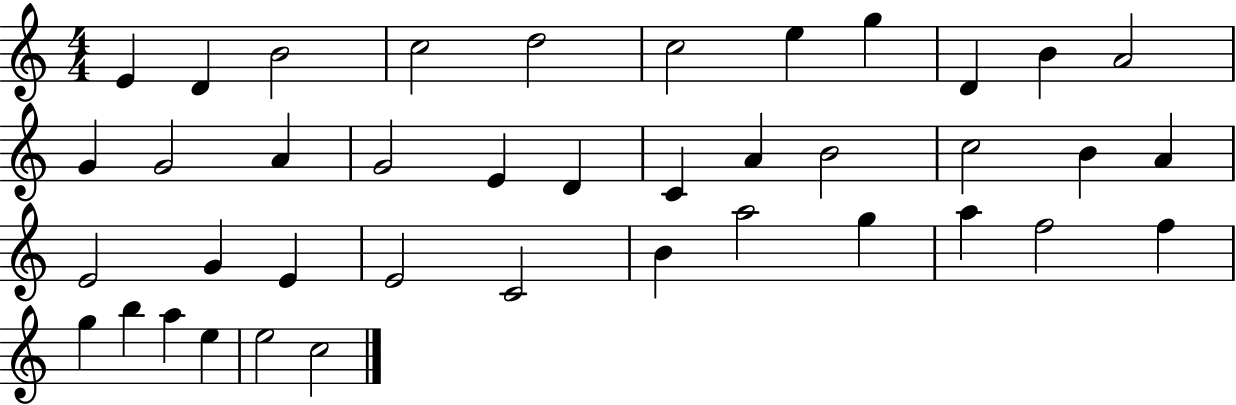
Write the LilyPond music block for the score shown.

{
  \clef treble
  \numericTimeSignature
  \time 4/4
  \key c \major
  e'4 d'4 b'2 | c''2 d''2 | c''2 e''4 g''4 | d'4 b'4 a'2 | \break g'4 g'2 a'4 | g'2 e'4 d'4 | c'4 a'4 b'2 | c''2 b'4 a'4 | \break e'2 g'4 e'4 | e'2 c'2 | b'4 a''2 g''4 | a''4 f''2 f''4 | \break g''4 b''4 a''4 e''4 | e''2 c''2 | \bar "|."
}